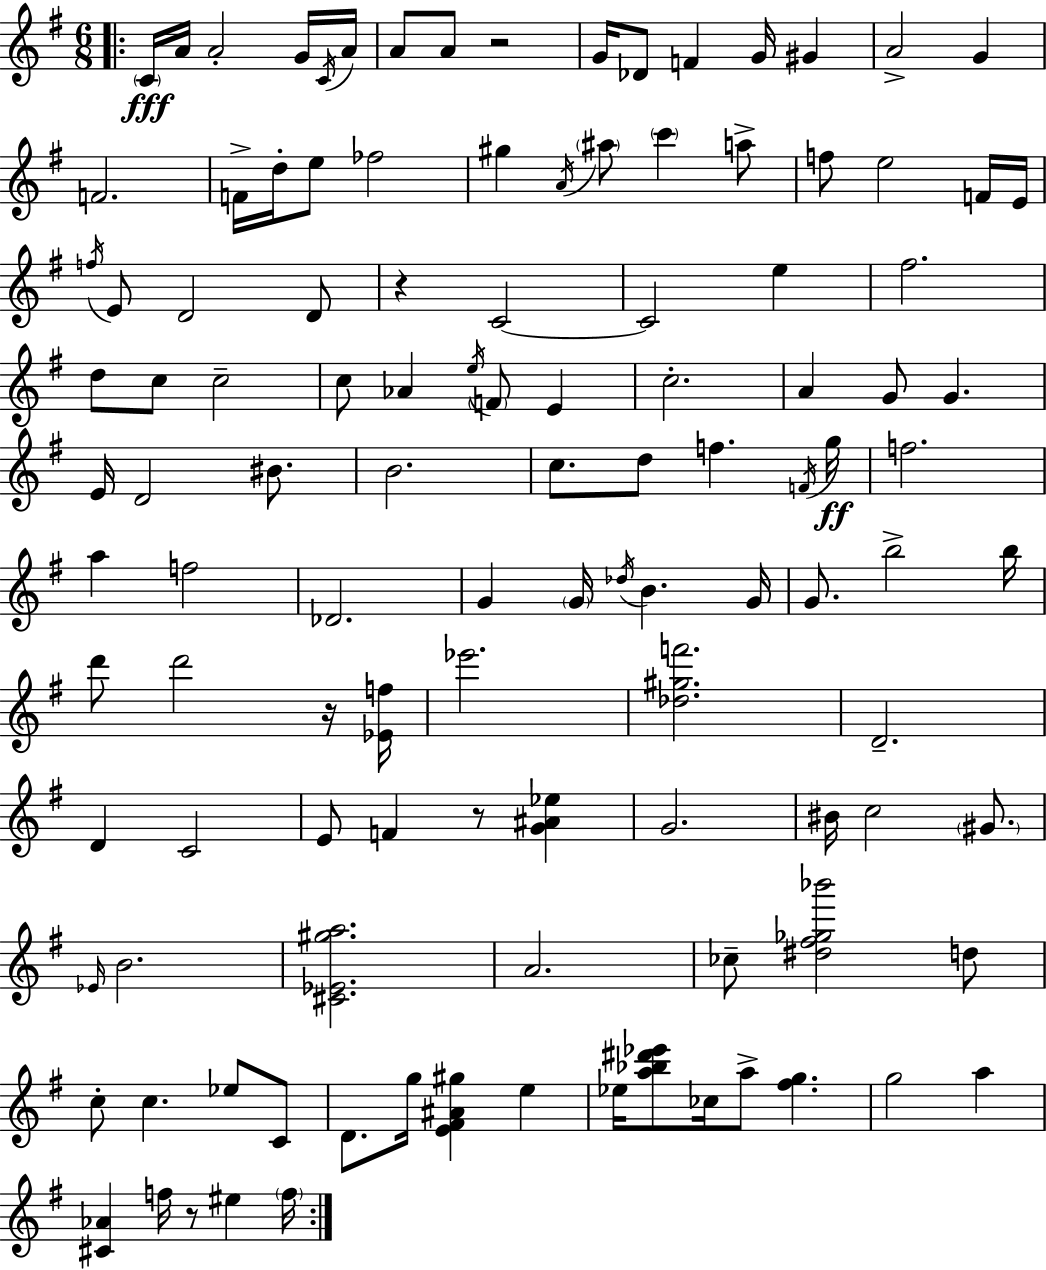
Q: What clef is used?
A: treble